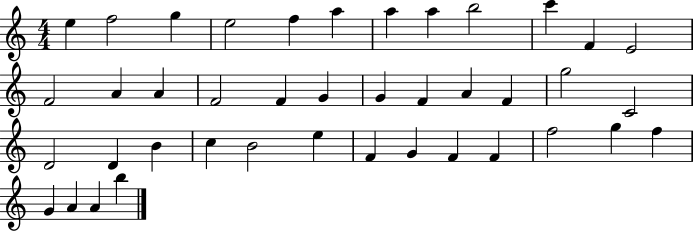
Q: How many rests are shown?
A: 0